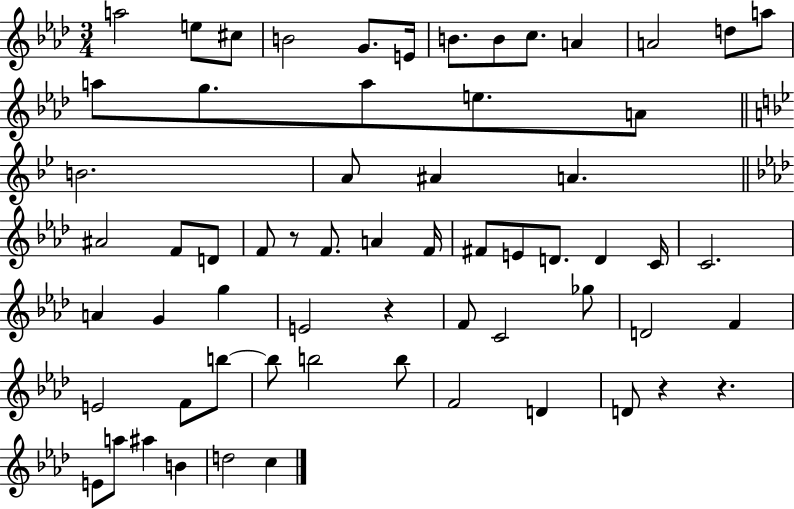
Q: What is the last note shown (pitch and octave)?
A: C5